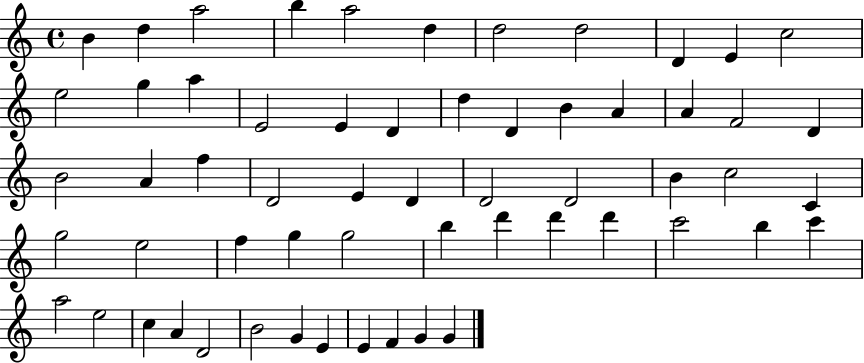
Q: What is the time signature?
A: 4/4